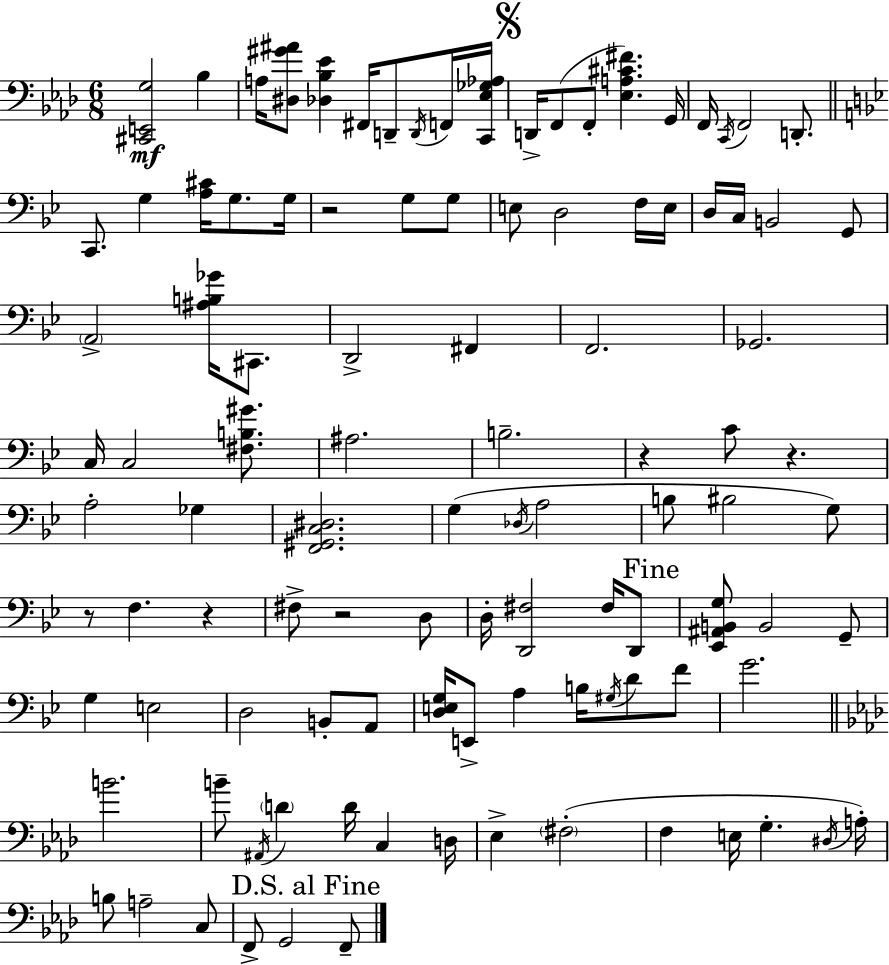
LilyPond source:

{
  \clef bass
  \numericTimeSignature
  \time 6/8
  \key aes \major
  <cis, e, g>2\mf bes4 | a16 <dis gis' ais'>8 <des bes ees'>4 fis,16 d,8-- \acciaccatura { d,16 } f,16 <c, ees ges aes>16 | \mark \markup { \musicglyph "scripts.segno" } d,16-> f,8( f,8-. <ees a cis' fis'>4.) g,16 | f,16 \acciaccatura { c,16 } f,2 d,8.-. | \break \bar "||" \break \key bes \major c,8. g4 <a cis'>16 g8. g16 | r2 g8 g8 | e8 d2 f16 e16 | d16 c16 b,2 g,8 | \break \parenthesize a,2-> <ais b ges'>16 cis,8. | d,2-> fis,4 | f,2. | ges,2. | \break c16 c2 <fis b gis'>8. | ais2. | b2.-- | r4 c'8 r4. | \break a2-. ges4 | <f, gis, c dis>2. | g4( \acciaccatura { des16 } a2 | b8 bis2 g8) | \break r8 f4. r4 | fis8-> r2 d8 | d16-. <d, fis>2 fis16 d,8 | \once \override Score.RehearsalMark.break-visibility = #begin-of-line-invisible \once \override Score.RehearsalMark.self-alignment-X = #RIGHT \mark "Fine" <ees, ais, b, g>8 b,2 g,8-- | \break g4 e2 | d2 b,8-. a,8 | <d e g>16 e,8-> a4 b16 \acciaccatura { gis16 } d'8 f'8 | g'2. | \break \bar "||" \break \key f \minor b'2. | b'8-- \acciaccatura { ais,16 } \parenthesize d'4 d'16 c4 d16 | ees4-> \parenthesize fis2-.( | f4 e16 g4.-. \acciaccatura { dis16 }) a16-. | \break b8 a2-- c8 | f,8-> g,2 f,8-- | \once \override Score.RehearsalMark.break-visibility = #begin-of-line-invisible \once \override Score.RehearsalMark.self-alignment-X = #RIGHT \mark "D.S. al Fine" \bar "|."
}